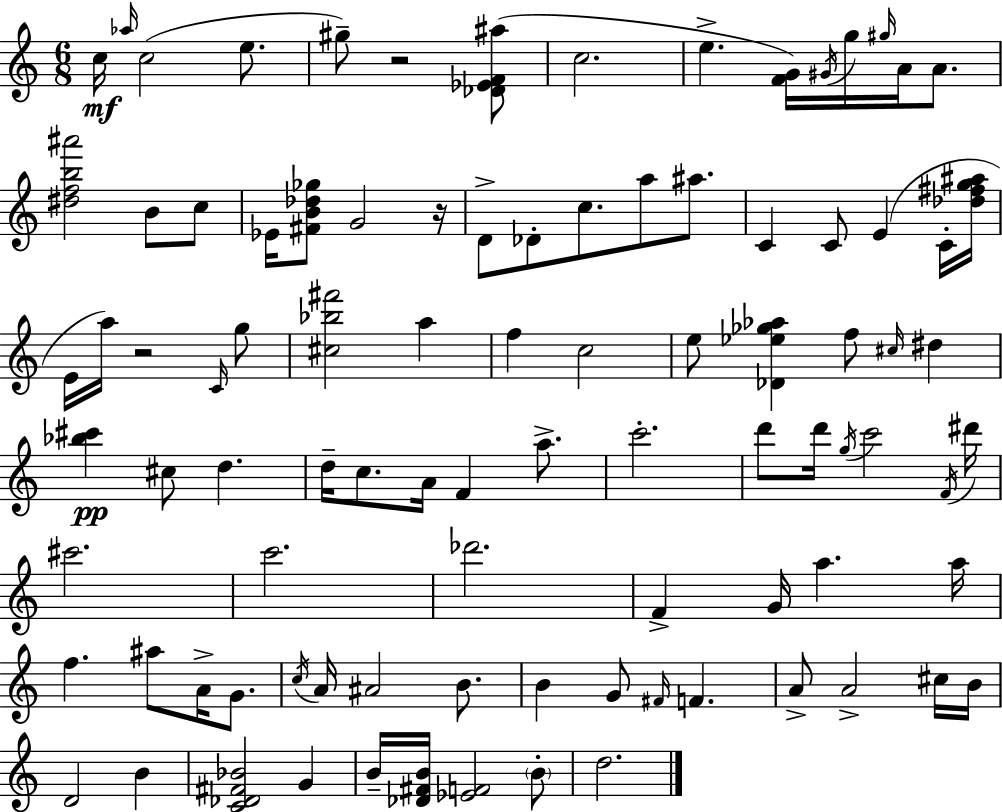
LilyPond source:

{
  \clef treble
  \numericTimeSignature
  \time 6/8
  \key a \minor
  c''16\mf \grace { aes''16 } c''2( e''8. | gis''8--) r2 <des' ees' f' ais''>8( | c''2. | e''4.-> <f' g'>16) \acciaccatura { gis'16 } g''16 \grace { gis''16 } a'16 a'8. | \break <dis'' f'' b'' ais'''>2 b'8 c''8 | ees'16 <fis' b' des'' ges''>8 g'2 r16 | d'8-> des'8-. c''8. a''8 ais''8. | c'4 c'8 e'4( c'16-. <des'' fis'' g'' ais''>16 | \break e'16 a''16) r2 \grace { c'16 } g''8 | <cis'' bes'' fis'''>2 a''4 | f''4 c''2 | e''8 <des' ees'' ges'' aes''>4 f''8 \grace { cis''16 } dis''4 | \break <bes'' cis'''>4\pp cis''8 d''4. | d''16-- c''8. a'16 f'4 a''8.-> | c'''2.-. | d'''8 d'''16 \acciaccatura { g''16 } c'''2 \acciaccatura { f'16 } dis'''16 | \break cis'''2. | c'''2. | des'''2. | f'4-> g'16 a''4. a''16 | \break f''4. ais''8 a'16-> g'8. | \acciaccatura { c''16 } a'16 ais'2 b'8. | b'4 g'8 \grace { fis'16 } f'4. | a'8-> a'2-> cis''16 b'16 | \break d'2 b'4 | <c' des' fis' bes'>2 g'4 | b'16-- <des' fis' b'>16 <ees' f'>2 \parenthesize b'8-. | d''2. | \break \bar "|."
}